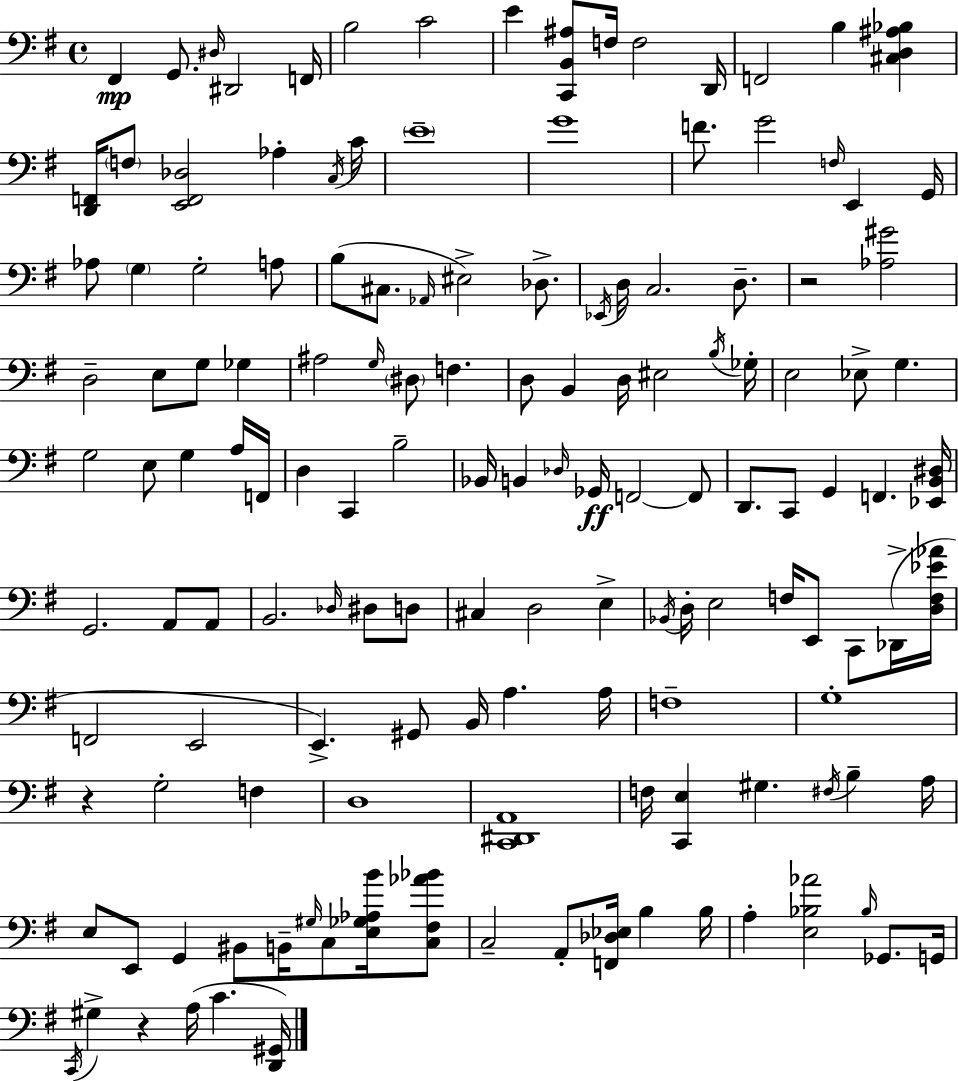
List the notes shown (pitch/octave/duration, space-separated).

F#2/q G2/e. {D#3/s} D#2/h F2/s B3/h C4/h E4/q [C2,B2,A#3]/e F3/s F3/h D2/s F2/h B3/q [C#3,D3,A#3,Bb3]/q [D2,F2]/s F3/e [E2,F2,Db3]/h Ab3/q {C3/s} C4/s E4/w G4/w F4/e. G4/h {F3/s} E2/q G2/s Ab3/e G3/q G3/h A3/e B3/e C#3/e. {Ab2/s} E#3/h Db3/e. {Eb2/s} D3/s C3/h. D3/e. R/h [Ab3,G#4]/h D3/h E3/e G3/e Gb3/q A#3/h {G3/s} D#3/e F3/q. D3/e B2/q D3/s E#3/h {B3/s} Gb3/s E3/h Eb3/e G3/q. G3/h E3/e G3/q A3/s F2/s D3/q C2/q B3/h Bb2/s B2/q {Db3/s} Gb2/s F2/h F2/e D2/e. C2/e G2/q F2/q. [Eb2,B2,D#3]/s G2/h. A2/e A2/e B2/h. {Db3/s} D#3/e D3/e C#3/q D3/h E3/q {Bb2/s} D3/s E3/h F3/s E2/e C2/e Db2/s [D3,F3,Eb4,Ab4]/s F2/h E2/h E2/q. G#2/e B2/s A3/q. A3/s F3/w G3/w R/q G3/h F3/q D3/w [C2,D#2,A2]/w F3/s [C2,E3]/q G#3/q. {F#3/s} B3/q A3/s E3/e E2/e G2/q B#2/e B2/s {G#3/s} C3/e [E3,Gb3,Ab3,B4]/s [C3,F#3,Ab4,Bb4]/e C3/h A2/e [F2,Db3,Eb3]/s B3/q B3/s A3/q [E3,Bb3,Ab4]/h {Bb3/s} Gb2/e. G2/s {C2/s} G#3/q R/q A3/s C4/q. [D2,G#2]/s